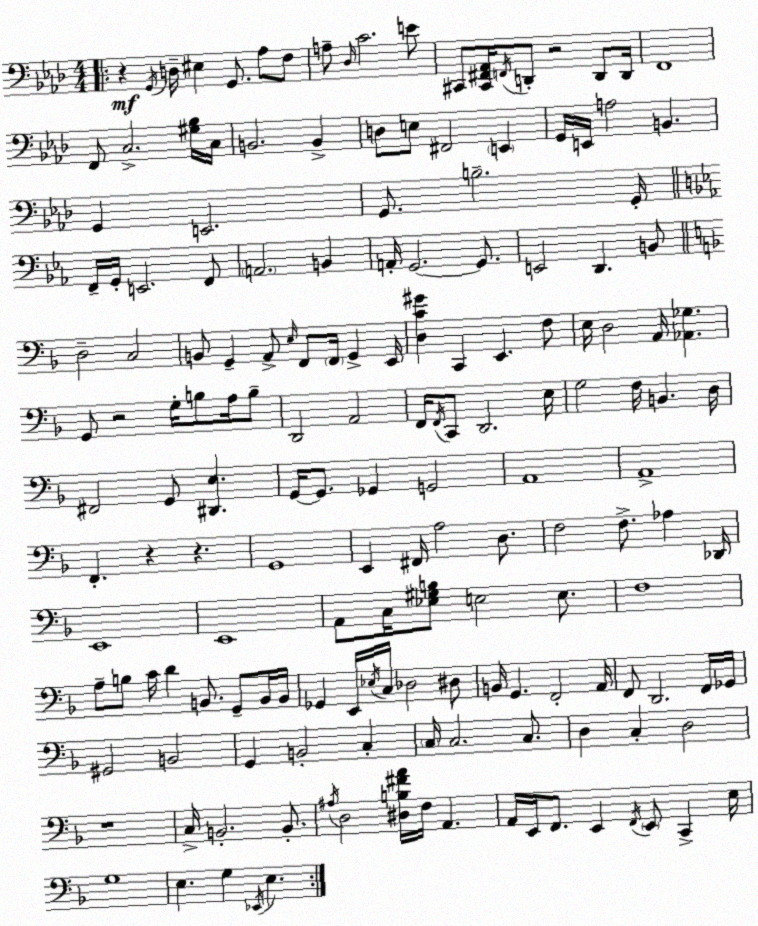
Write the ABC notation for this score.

X:1
T:
M:4/4
L:1/8
K:Fm clef=bass
|: !mf!z2 {/G,,/2} !tenuto!=D,/2 ^E,2 G,,3/2 A, F, | !tenuto!=A, {D,/2} C6 =E | ^C,, [^C,,^F,,A,,]/2 {/=F,,/2} .=D,, z4 =D,, =D,,/2 | F,,8 |
F,, !accent!C,6 [^G,B,]/2 C,/2 | =B,,6 !accent!=B,,2 | =D, =E, ^F,,4 =E,,2 | G,,/2 =E,,/2 =A,4 =B,,3 |
G,,2 =E,,6 | G,,3/2 !tenuto!=B,6 .G,,/2 ||
K:Cm clef=bass
!tenuto!F,,/2 .G,,/2 =E,,6 F,, | =A,,6 =B,,2 | .=A,,/2 G,,6- G,,3/2 | =E,,4 D,,3 =B,, ||
K:F clef=bass
!tenuto!D,4 C,4 | =B,, !tenuto!G,,2 !accent!A,, {E,/2} F,, F,,/2 !accent!G,,2 E,,/2 | [D,C^G]2 C,,2 E,,3 F, | E,/2 D,4 A,,/2 [_A,,_G,]3 |
G,, z4 .G,/2 =B, A,/2 !tenuto!=B, | D,,4 A,,4 | F,,/2 {/F,,/2} C,, D,,6 E,/2 | G,4 F,/2 =B,,3 D,/2 |
^F,,4 G,, [^D,,E,]3 | G,,/2- G,,3/2 _G,,2 =G,,4 | A,,8 | !accent!A,,8 |
.F,,3 z2 z3 | G,,8 | E,,2 ^F,,/2 A,4 D,3/2 | F,4 !accent!F,3/2 _A,2 _D,,/2 |
E,,8 | E,,8 | A,, C,/2 [_E,^G,=B,] =E,4 =E,3/2 | F,8 |
!tenuto!A, =B, C/2 D2 =B,,3/2 !tenuto!G,, =B,,/2 =B,,/2 | _G,,2 E,,/2 {/_E,/2} C,/2 _D,4 ^D, | =B,,/2 G,,3 .F,,4 A,,/2 | F,, D,,6 F,,/2 _G,,/2 |
^G,,4 =B,,4 | G,,2 .=B,,4 .C,2 | C,/2 C,6 C,3/2 | D,2 .C,2 D,4 |
z8 | !accent!C,/2 .=B,,6 .=B,,3/2 | {/^A,/2} D,4 [^D,=B,^F=A]/2 =F,/2 =A,,3 | A,,/2 E,,/2 F,,3/2 E,,2 {/F,,/2} E,, !accent!C,,2 E,/2 |
G,8 | E,3 G,2 {/_E,,/2} =E,3 :|